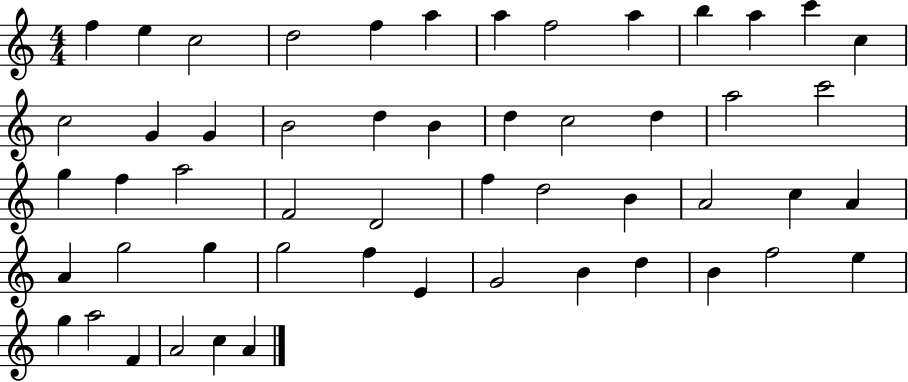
{
  \clef treble
  \numericTimeSignature
  \time 4/4
  \key c \major
  f''4 e''4 c''2 | d''2 f''4 a''4 | a''4 f''2 a''4 | b''4 a''4 c'''4 c''4 | \break c''2 g'4 g'4 | b'2 d''4 b'4 | d''4 c''2 d''4 | a''2 c'''2 | \break g''4 f''4 a''2 | f'2 d'2 | f''4 d''2 b'4 | a'2 c''4 a'4 | \break a'4 g''2 g''4 | g''2 f''4 e'4 | g'2 b'4 d''4 | b'4 f''2 e''4 | \break g''4 a''2 f'4 | a'2 c''4 a'4 | \bar "|."
}